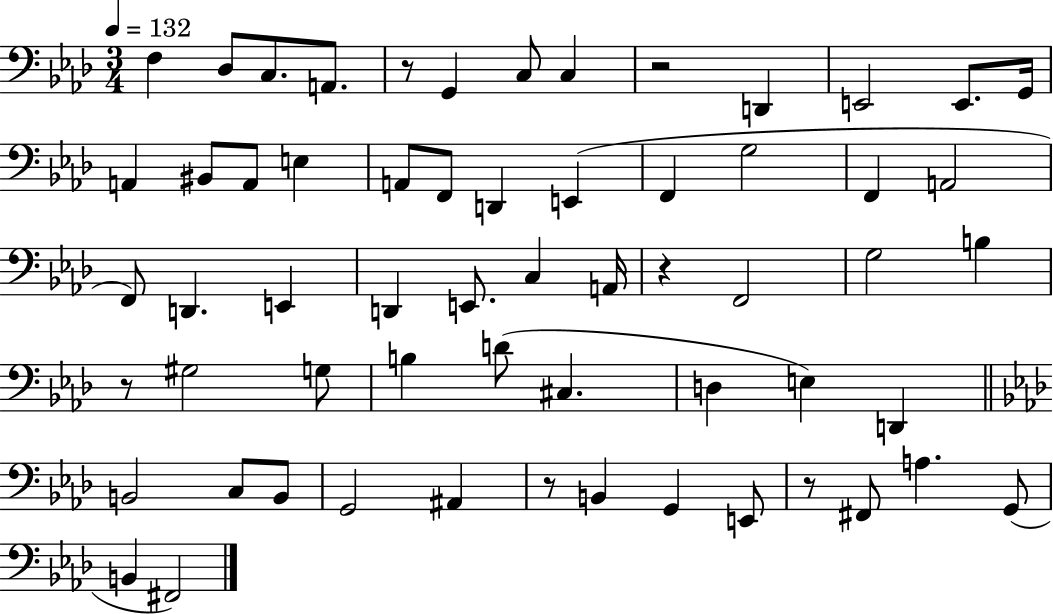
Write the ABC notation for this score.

X:1
T:
M:3/4
L:1/8
Q:1/4=132
K:Ab clef=bass
F,2 D, C,3/2 =A,,3/2 | z G,,2 C, C,2 | z4 =D,,2 | =E,,4 =E,,3/2 G,,/2 |
=A,,2 ^B,, =A,, =E,2 | =A,, F,, =D,,2 (=E,,2 | F,,2 G,4 | F,,2 =A,,4 |
F,,) =D,,3 =E,,2 | =D,,2 =E,,3/2 C,2 =A,,/2 | z2 F,,4 | G,4 =B,2 |
z ^G,4 =G, | =B,2 (=D ^C,3 | =D,2 =E,2) =D,,2 ||
K:Ab clef=bass
=B,,4 C, =B,, | G,,4 ^A,,2 | z =B,,2 G,,2 =E,, | z ^F,, =A,3 (G,, |
=B,,2 ^F,,4) |]